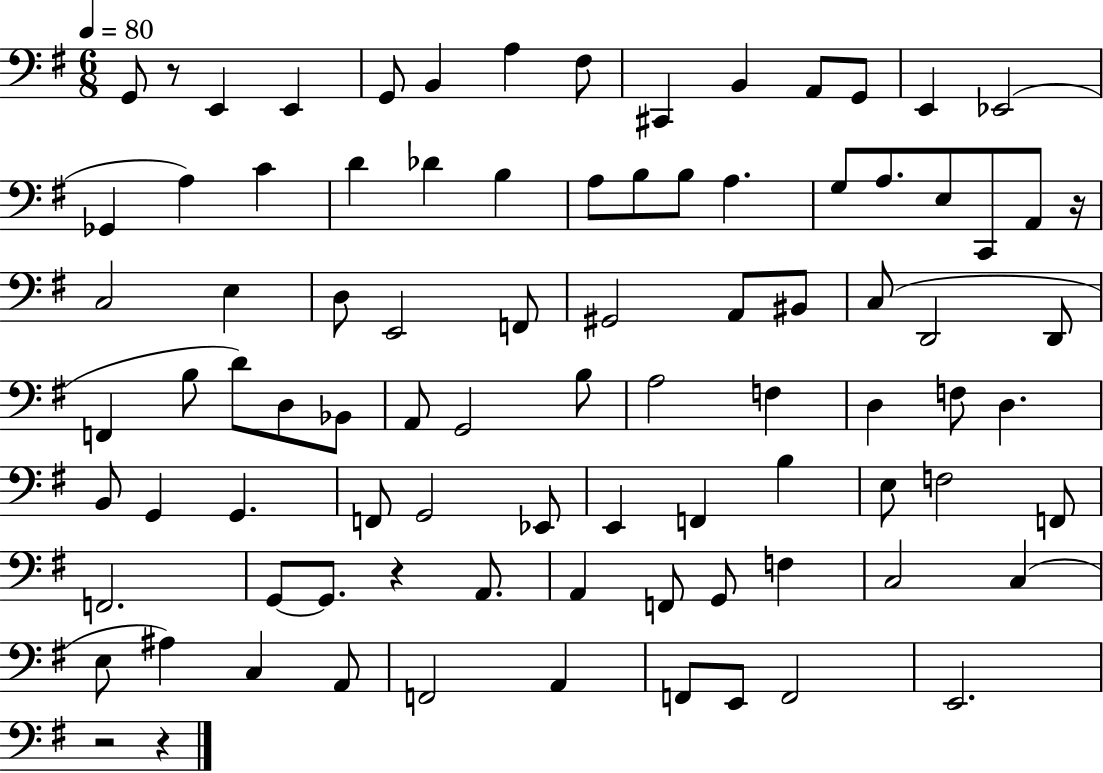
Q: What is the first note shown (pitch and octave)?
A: G2